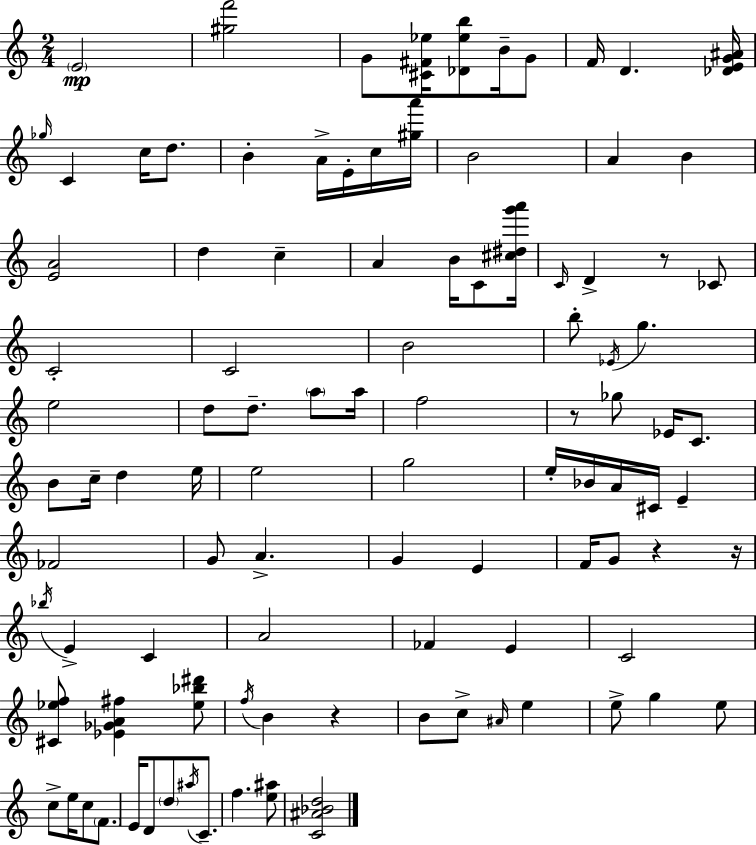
{
  \clef treble
  \numericTimeSignature
  \time 2/4
  \key a \minor
  \parenthesize e'2\mp | <gis'' f'''>2 | g'8 <cis' fis' ees''>16 <des' ees'' b''>8 b'16-- g'8 | f'16 d'4. <des' e' g' ais'>16 | \break \grace { ges''16 } c'4 c''16 d''8. | b'4-. a'16-> e'16-. c''16 <gis'' a'''>16 | b'2 | a'4 b'4 | \break <e' a'>2 | d''4 c''4-- | a'4 b'16 c'8 <cis'' dis'' g''' a'''>16 | \grace { c'16 } d'4-> r8 ces'8 | \break c'2-. | c'2 | b'2 | b''8-. \acciaccatura { ees'16 } g''4. | \break e''2 | d''8 d''8.-- \parenthesize a''8 a''16 | f''2 | r8 ges''8 ees'16 c'8. | \break b'8 c''16-- d''4 e''16 | e''2 | g''2 | e''16-. bes'16 a'16 cis'16 e'4-- | \break fes'2 | g'8 a'4.-> | g'4 e'4 | f'16 g'8 r4 r16 | \break \acciaccatura { bes''16 } e'4-> c'4 | a'2 | fes'4 e'4 | c'2 | \break <cis' ees'' f''>8 <ees' ges' a' fis''>4 <ees'' bes'' dis'''>8 | \acciaccatura { f''16 } b'4 r4 | b'8 c''8-> \grace { ais'16 } e''4 | e''8-> g''4 e''8 | \break c''8-> e''16 c''8 \parenthesize f'8. | e'16 d'8 \parenthesize d''8 \acciaccatura { ais''16 } c'8.-- | f''4. <e'' ais''>8 | <c' ais' bes' d''>2 | \break \bar "|."
}